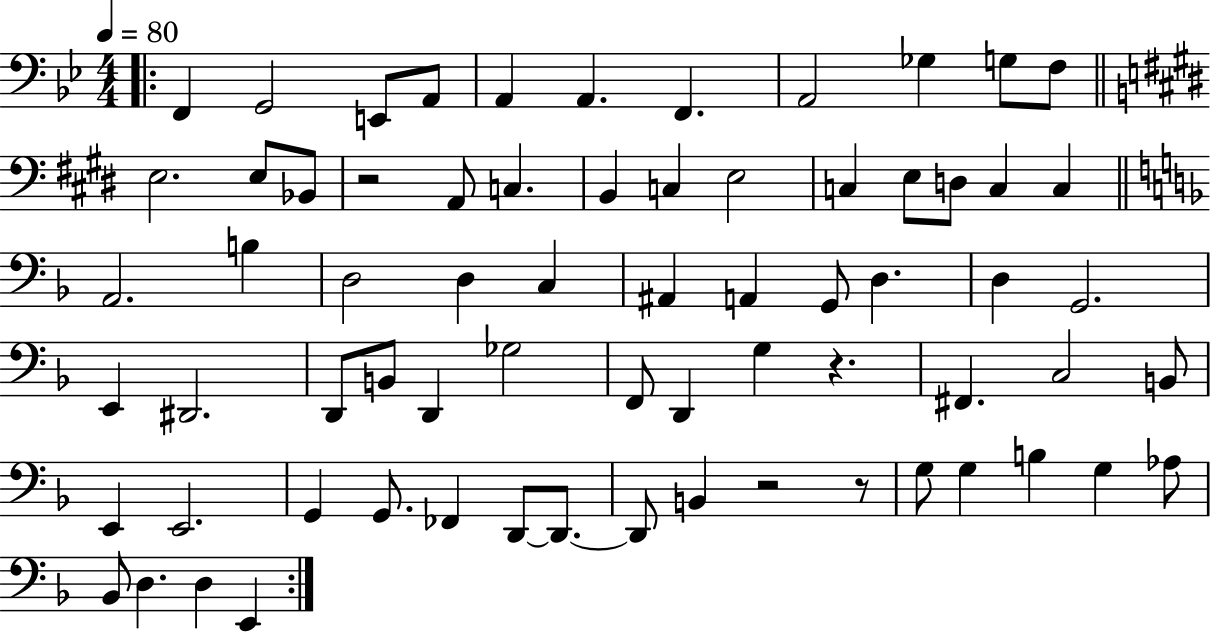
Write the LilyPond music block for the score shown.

{
  \clef bass
  \numericTimeSignature
  \time 4/4
  \key bes \major
  \tempo 4 = 80
  \repeat volta 2 { \bar ".|:" f,4 g,2 e,8 a,8 | a,4 a,4. f,4. | a,2 ges4 g8 f8 | \bar "||" \break \key e \major e2. e8 bes,8 | r2 a,8 c4. | b,4 c4 e2 | c4 e8 d8 c4 c4 | \break \bar "||" \break \key f \major a,2. b4 | d2 d4 c4 | ais,4 a,4 g,8 d4. | d4 g,2. | \break e,4 dis,2. | d,8 b,8 d,4 ges2 | f,8 d,4 g4 r4. | fis,4. c2 b,8 | \break e,4 e,2. | g,4 g,8. fes,4 d,8~ d,8.~ | d,8 b,4 r2 r8 | g8 g4 b4 g4 aes8 | \break bes,8 d4. d4 e,4 | }
}